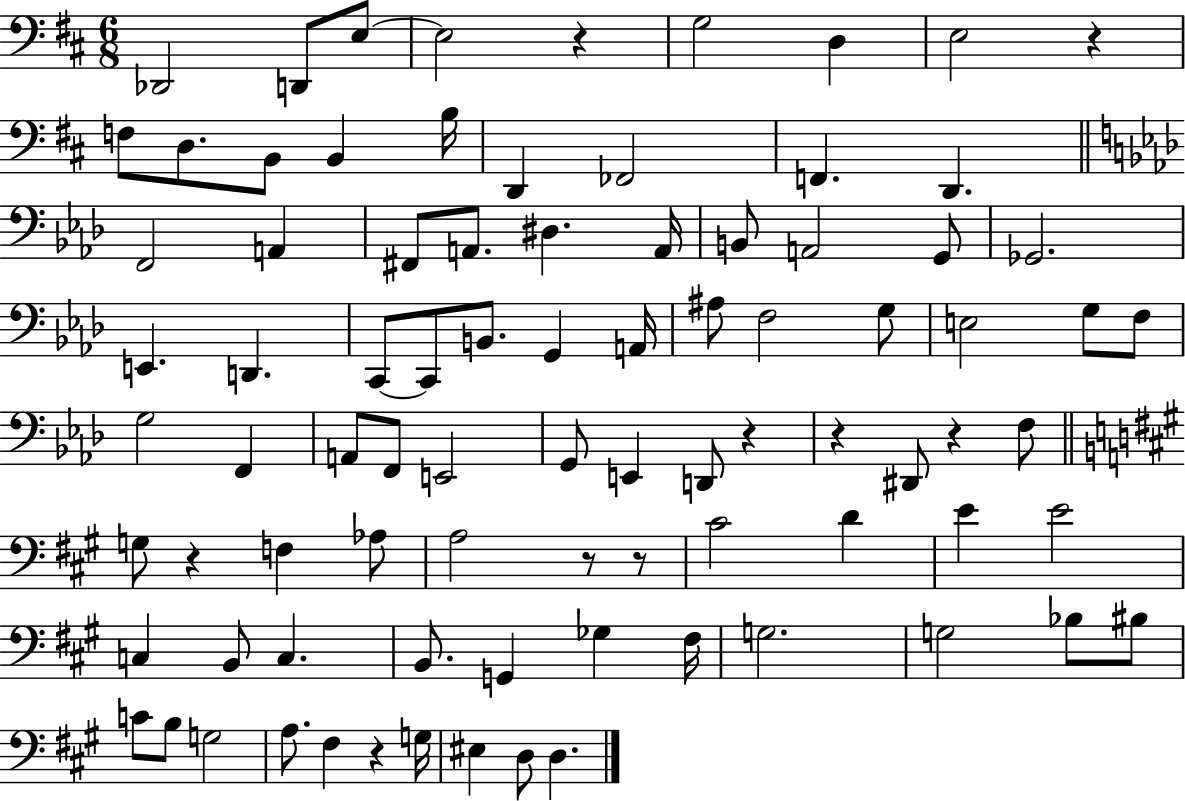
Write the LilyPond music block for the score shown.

{
  \clef bass
  \numericTimeSignature
  \time 6/8
  \key d \major
  des,2 d,8 e8~ | e2 r4 | g2 d4 | e2 r4 | \break f8 d8. b,8 b,4 b16 | d,4 fes,2 | f,4. d,4. | \bar "||" \break \key aes \major f,2 a,4 | fis,8 a,8. dis4. a,16 | b,8 a,2 g,8 | ges,2. | \break e,4. d,4. | c,8~ c,8 b,8. g,4 a,16 | ais8 f2 g8 | e2 g8 f8 | \break g2 f,4 | a,8 f,8 e,2 | g,8 e,4 d,8 r4 | r4 dis,8 r4 f8 | \break \bar "||" \break \key a \major g8 r4 f4 aes8 | a2 r8 r8 | cis'2 d'4 | e'4 e'2 | \break c4 b,8 c4. | b,8. g,4 ges4 fis16 | g2. | g2 bes8 bis8 | \break c'8 b8 g2 | a8. fis4 r4 g16 | eis4 d8 d4. | \bar "|."
}